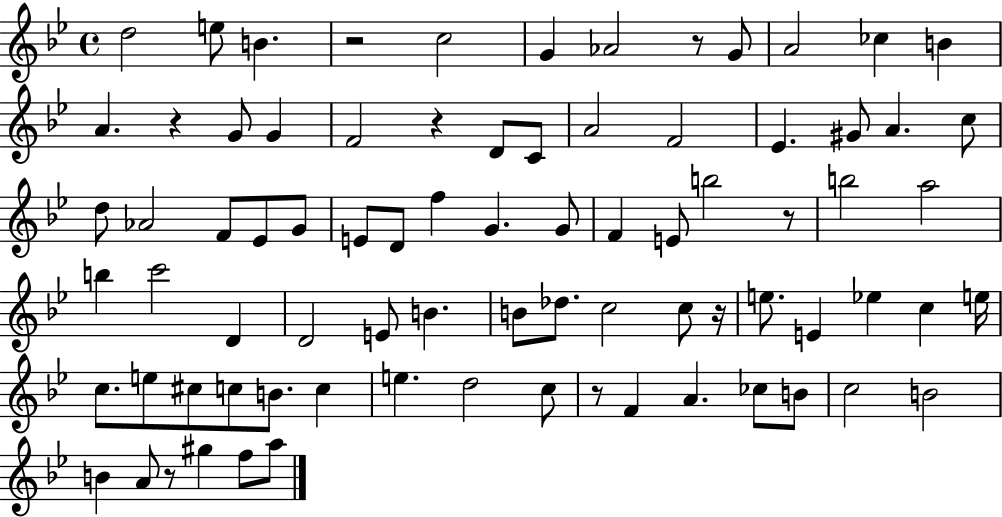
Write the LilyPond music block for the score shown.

{
  \clef treble
  \time 4/4
  \defaultTimeSignature
  \key bes \major
  d''2 e''8 b'4. | r2 c''2 | g'4 aes'2 r8 g'8 | a'2 ces''4 b'4 | \break a'4. r4 g'8 g'4 | f'2 r4 d'8 c'8 | a'2 f'2 | ees'4. gis'8 a'4. c''8 | \break d''8 aes'2 f'8 ees'8 g'8 | e'8 d'8 f''4 g'4. g'8 | f'4 e'8 b''2 r8 | b''2 a''2 | \break b''4 c'''2 d'4 | d'2 e'8 b'4. | b'8 des''8. c''2 c''8 r16 | e''8. e'4 ees''4 c''4 e''16 | \break c''8. e''8 cis''8 c''8 b'8. c''4 | e''4. d''2 c''8 | r8 f'4 a'4. ces''8 b'8 | c''2 b'2 | \break b'4 a'8 r8 gis''4 f''8 a''8 | \bar "|."
}